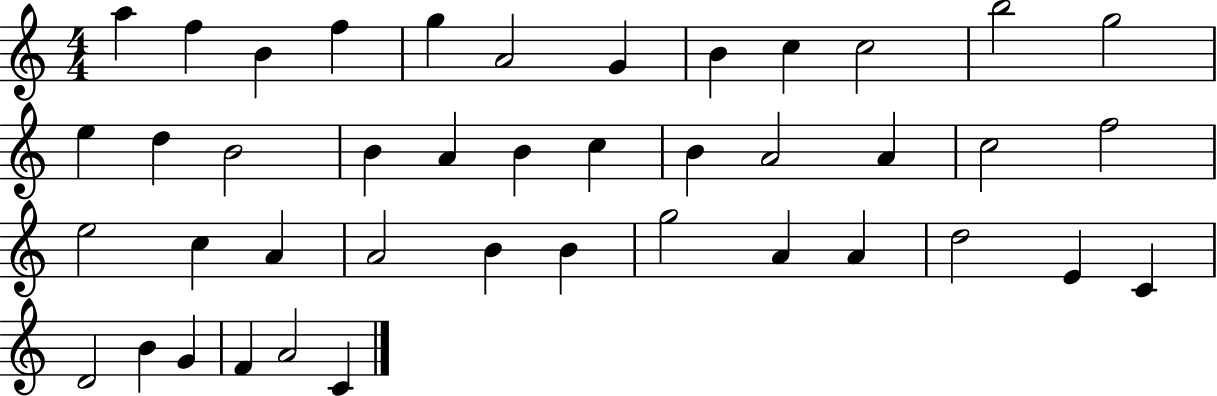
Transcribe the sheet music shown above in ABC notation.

X:1
T:
M:4/4
L:1/8
K:C
a2 f2 B2 f2 | g2 A4 G2 | B2 c2 c4 | b4 g4 |
e2 d2 B4 | B2 A2 B2 c2 | B2 A4 A2 | c4 f4 |
e4 c2 A2 | A4 B2 B2 | g4 A2 A2 | d4 E2 C2 |
D4 B2 G2 | F2 A4 C2 |]